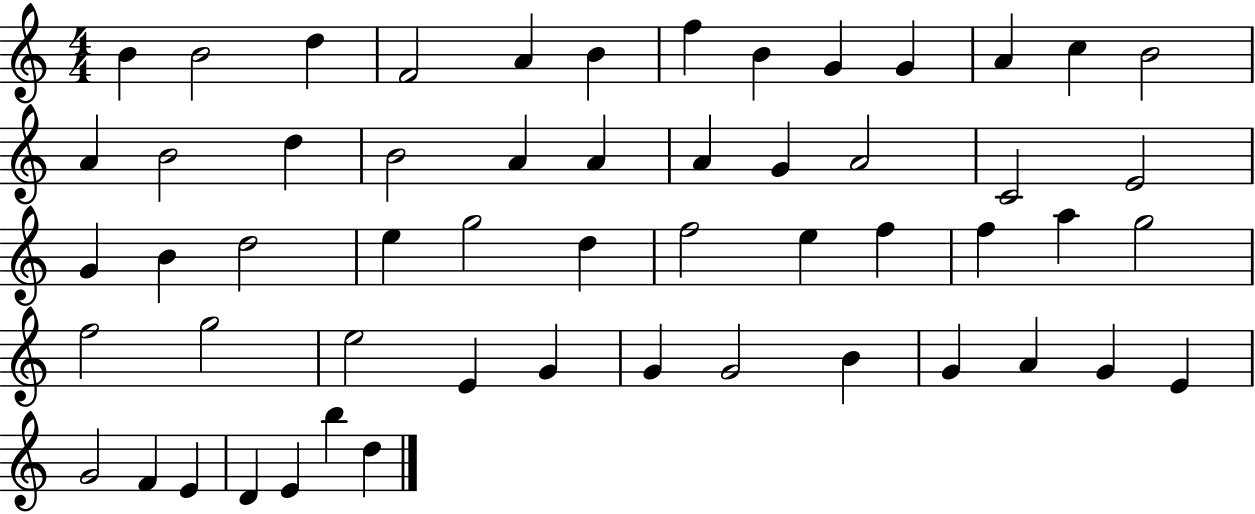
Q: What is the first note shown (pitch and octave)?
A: B4